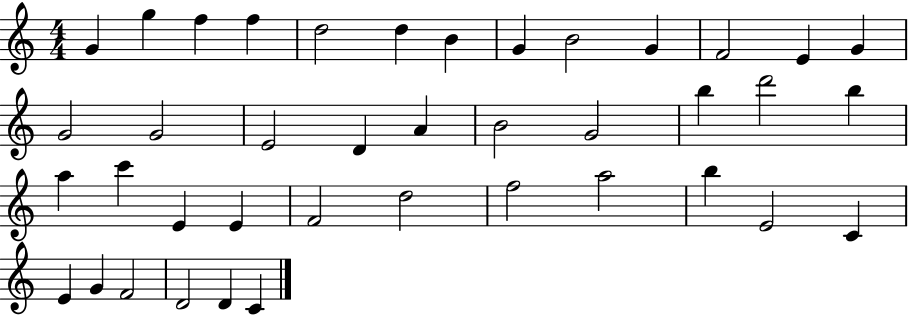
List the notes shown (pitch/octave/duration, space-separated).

G4/q G5/q F5/q F5/q D5/h D5/q B4/q G4/q B4/h G4/q F4/h E4/q G4/q G4/h G4/h E4/h D4/q A4/q B4/h G4/h B5/q D6/h B5/q A5/q C6/q E4/q E4/q F4/h D5/h F5/h A5/h B5/q E4/h C4/q E4/q G4/q F4/h D4/h D4/q C4/q